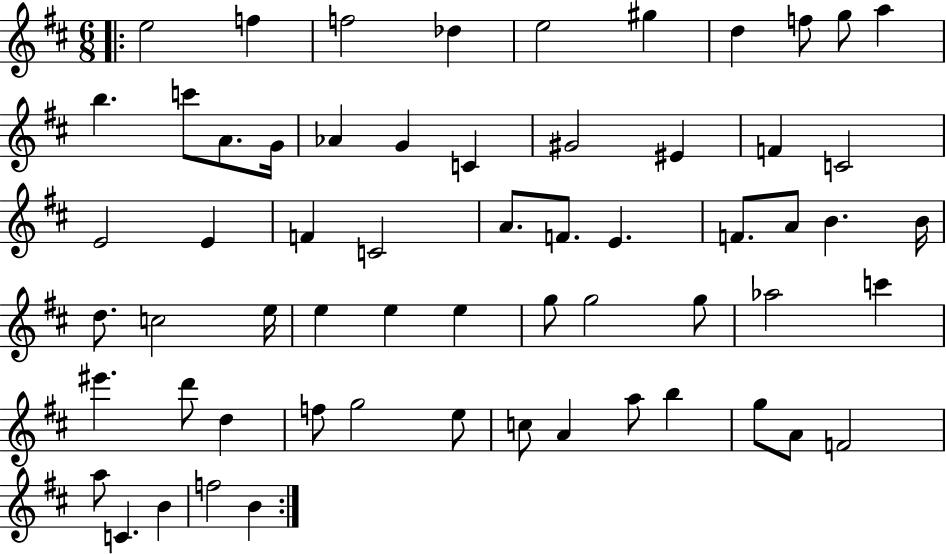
X:1
T:
M:6/8
L:1/8
K:D
|: e4 =f2 | =f4 _d2 | e4 ^g2 | d2 =f g a2 |
b3 =c' A3/2 G/2 | _A2 G2 =C2 | ^G4 ^E2 | =F2 =C4 |
E4 E2 | =F2 =C4 | A3/2 =F3/2 E3 | =F3/2 A B3 B/2 |
d3/2 =c4 e/2 | e2 e2 e2 | g g4 g | _a4 =c'2 |
^e'3 d' d2 | =f g4 e | =c A2 a b2 | g A =F4 |
a =C3 B2 | =f4 B2 :|